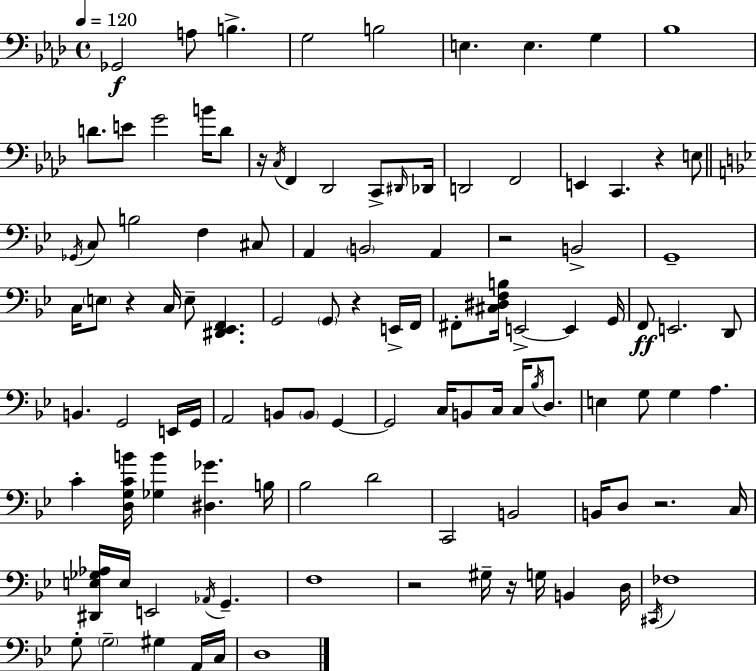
{
  \clef bass
  \time 4/4
  \defaultTimeSignature
  \key aes \major
  \tempo 4 = 120
  ges,2\f a8 b4.-> | g2 b2 | e4. e4. g4 | bes1 | \break d'8. e'8 g'2 b'16 d'8 | r16 \acciaccatura { c16 } f,4 des,2 c,8-> \grace { dis,16 } des,16 | d,2 f,2 | e,4 c,4. r4 e8 | \break \bar "||" \break \key bes \major \acciaccatura { ges,16 } c8 b2 f4 cis8 | a,4 \parenthesize b,2 a,4 | r2 b,2-> | g,1-- | \break c16 \parenthesize e8 r4 c16 e8-- <dis, ees, f,>4. | g,2 \parenthesize g,8 r4 e,16-> f,16 | fis,8-. <cis dis f b>16 e,2->~ e,4 g,16 | f,8\ff e,2. d,8 | \break b,4. g,2 e,16 g,16 | a,2 b,8 \parenthesize b,8 g,4~ | g,2 c16 b,8 c16 c16 \acciaccatura { bes16 } d8. | e4 g8 g4 a4. | \break c'4-. <d g c' b'>16 <ges b'>4 <dis ges'>4. b16 | bes2 d'2 | c,2 b,2 | b,16 d8 r2. c16 | \break <dis, e ges aes>16 e16 e,2 \acciaccatura { aes,16 } g,4.-- | f1 | r2 gis16-- r16 g16 b,4 d16 | \acciaccatura { cis,16 } fes1 | \break g8-. \parenthesize g2-- gis4 a,16 c16 | d1 | \bar "|."
}